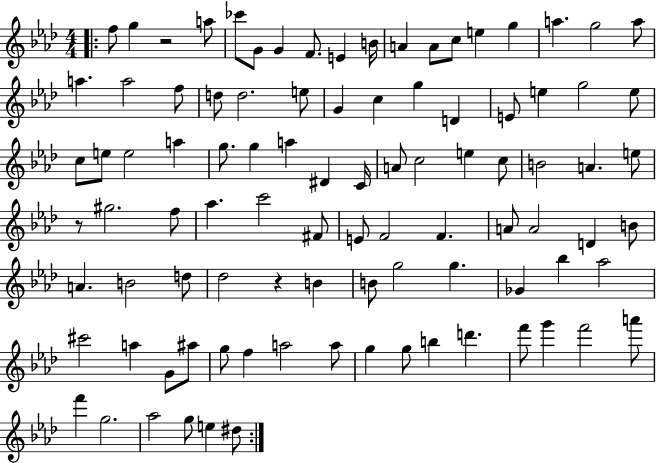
X:1
T:
M:4/4
L:1/8
K:Ab
|: f g2 z4 =a | _c' G G2 F3/2 =E2 =B/2 | =A2 =A c =e2 g2 | =a3 g4 =a |
=a3 =a4 f | =d =d6 =e | G2 c2 g2 =D2 | =E =e2 g4 =e |
c =e =e4 =a2 | g3/2 g2 =a2 ^D2 C/2 | =A c4 =e2 c | =B4 =A3 =e |
z ^g6 f | a3 c'4 ^F | =E F4 F3 | =A =A4 =D2 =B |
=A3 =B4 =d | d4 z2 =B2 | =B g4 g3 | _G2 b2 a4 |
^c'4 =a2 G ^a | g f2 =a4 =a | g2 g =b2 =d'3 | f' g'2 f'4 =a' |
f'2 g6 | a4 g =e2 ^d :|